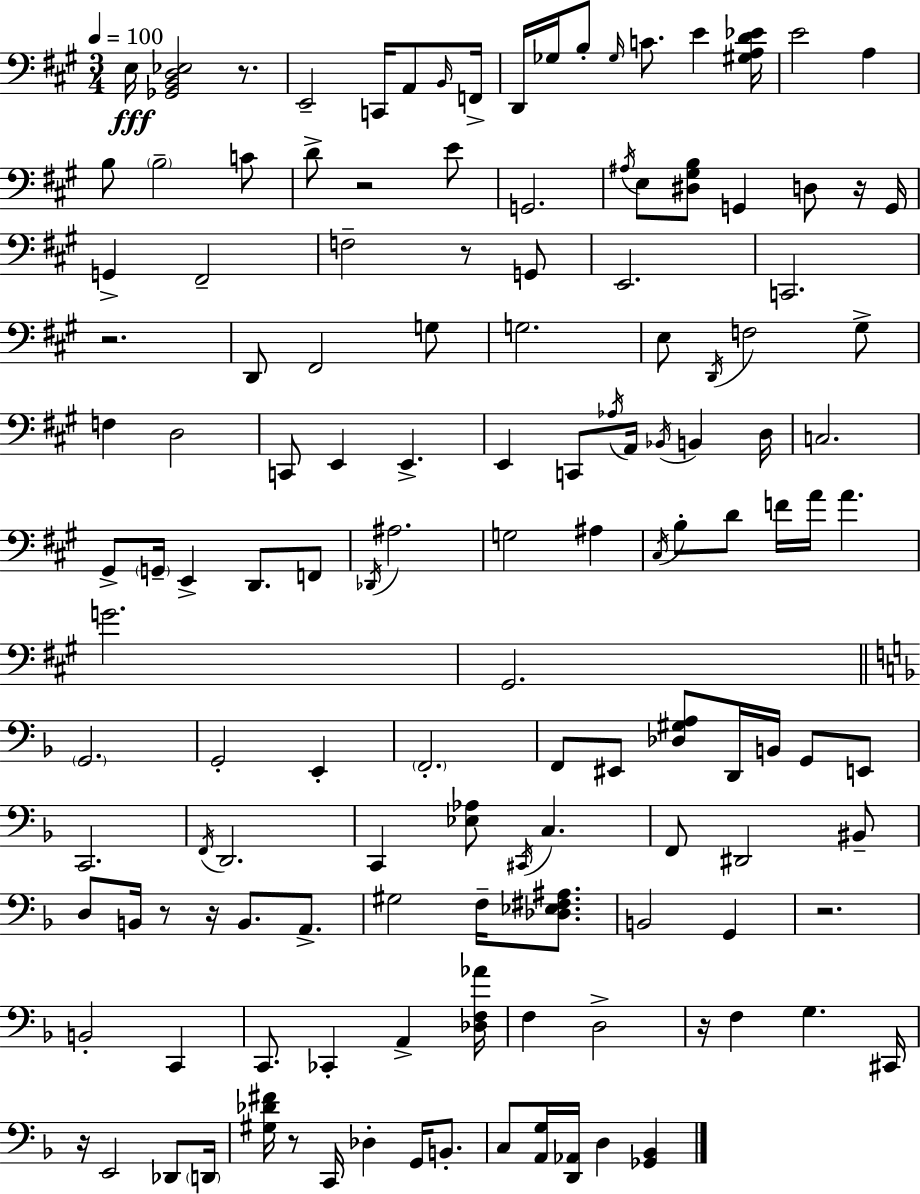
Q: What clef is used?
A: bass